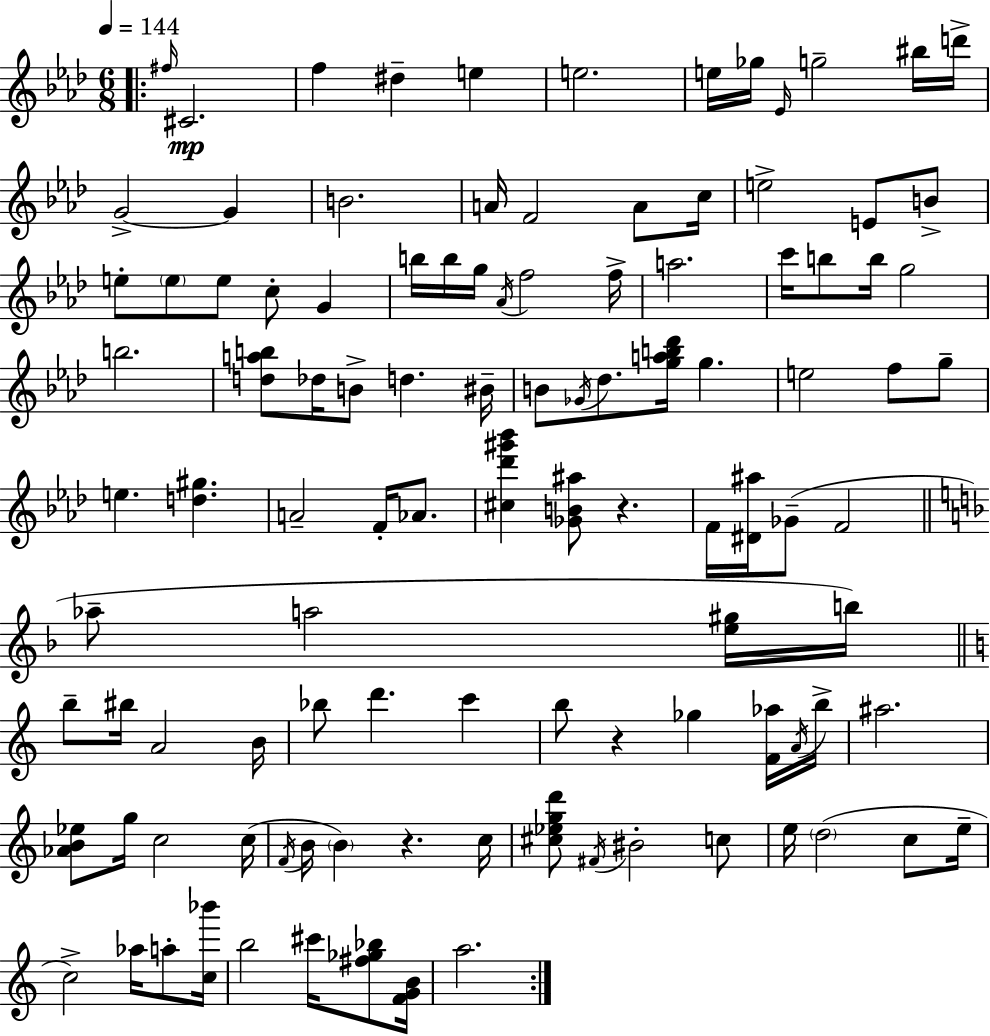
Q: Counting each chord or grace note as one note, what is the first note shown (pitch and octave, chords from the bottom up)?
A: F#5